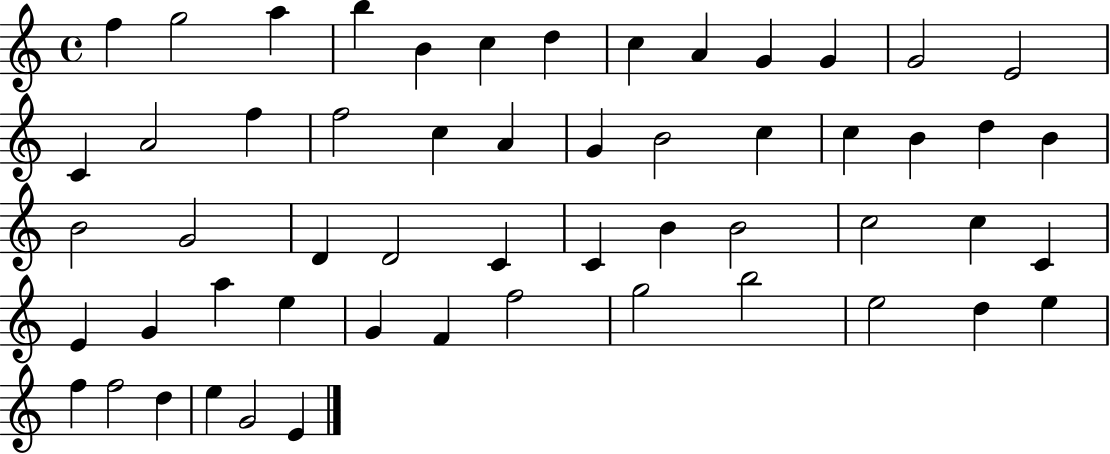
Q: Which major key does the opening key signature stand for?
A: C major